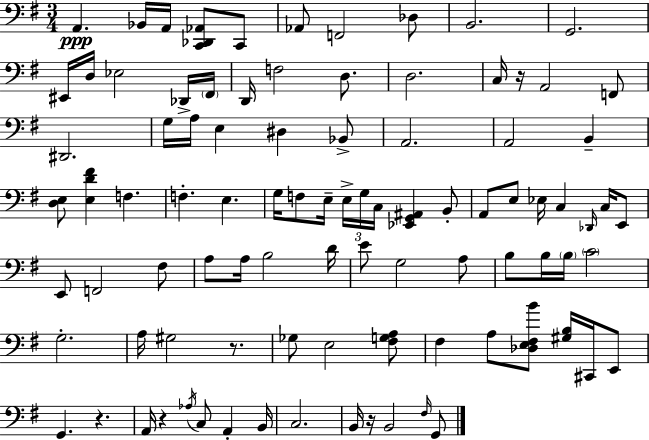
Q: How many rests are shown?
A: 5